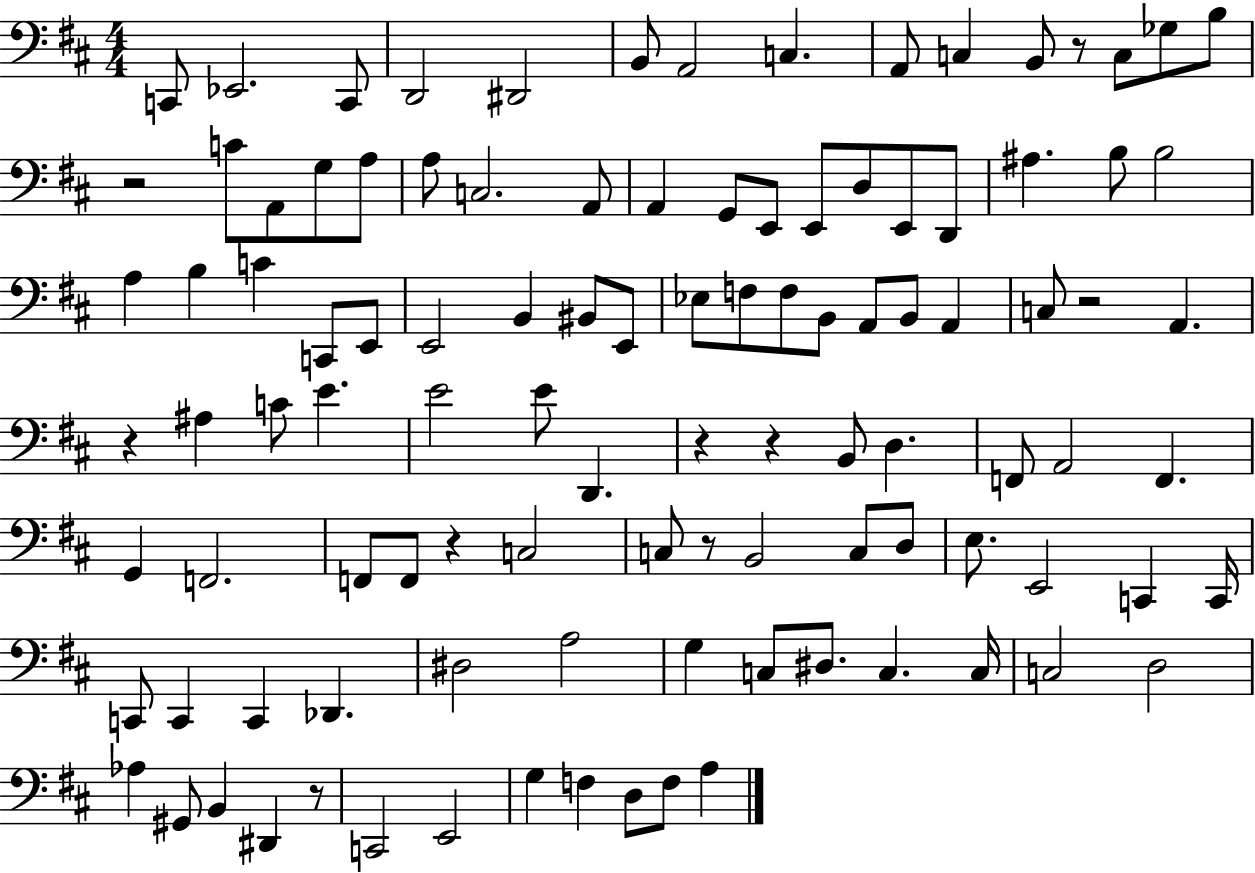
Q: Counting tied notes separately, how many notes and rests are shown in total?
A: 106